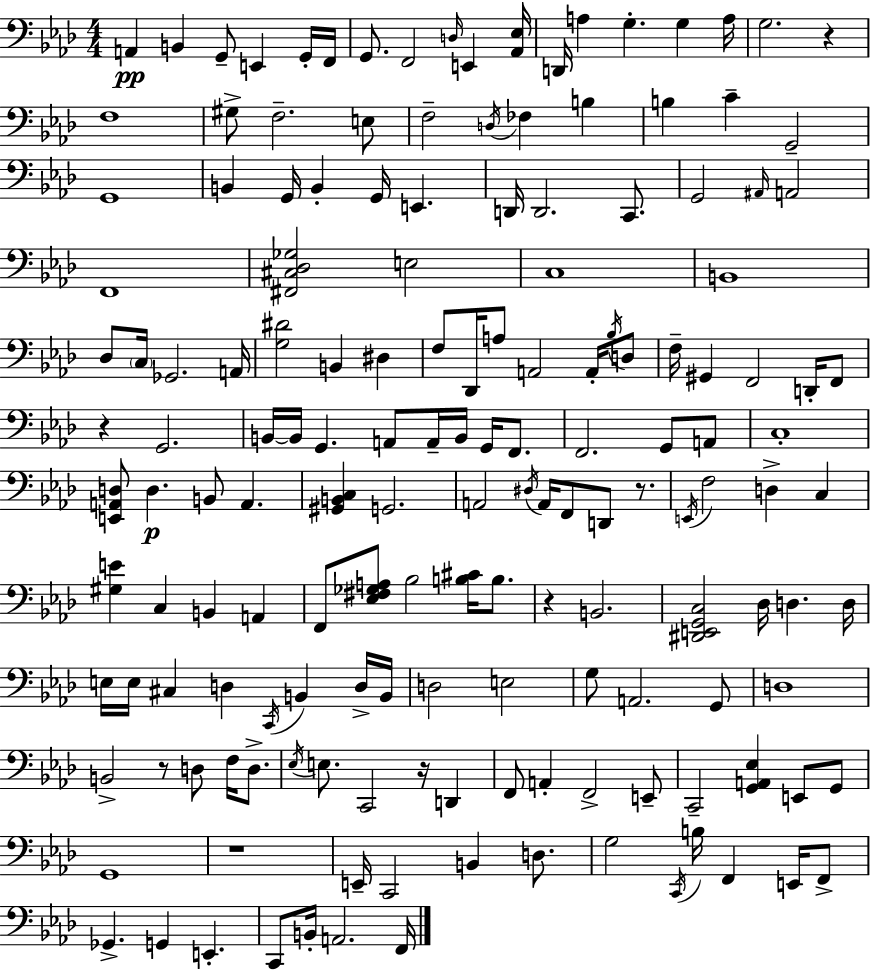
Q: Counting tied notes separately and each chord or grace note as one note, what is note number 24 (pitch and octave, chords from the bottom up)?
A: Fb3